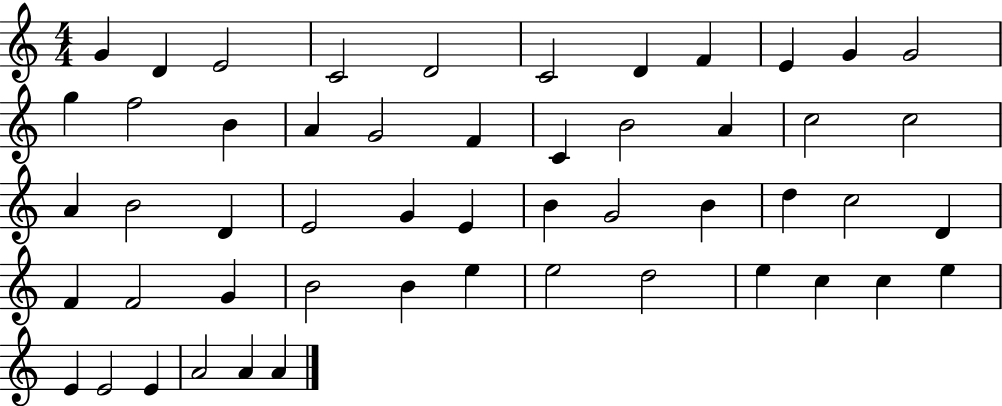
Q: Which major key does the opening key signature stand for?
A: C major